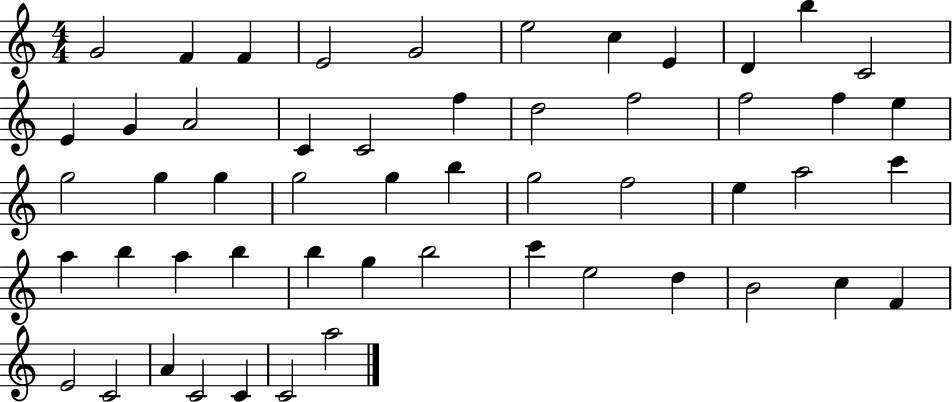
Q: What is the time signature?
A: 4/4